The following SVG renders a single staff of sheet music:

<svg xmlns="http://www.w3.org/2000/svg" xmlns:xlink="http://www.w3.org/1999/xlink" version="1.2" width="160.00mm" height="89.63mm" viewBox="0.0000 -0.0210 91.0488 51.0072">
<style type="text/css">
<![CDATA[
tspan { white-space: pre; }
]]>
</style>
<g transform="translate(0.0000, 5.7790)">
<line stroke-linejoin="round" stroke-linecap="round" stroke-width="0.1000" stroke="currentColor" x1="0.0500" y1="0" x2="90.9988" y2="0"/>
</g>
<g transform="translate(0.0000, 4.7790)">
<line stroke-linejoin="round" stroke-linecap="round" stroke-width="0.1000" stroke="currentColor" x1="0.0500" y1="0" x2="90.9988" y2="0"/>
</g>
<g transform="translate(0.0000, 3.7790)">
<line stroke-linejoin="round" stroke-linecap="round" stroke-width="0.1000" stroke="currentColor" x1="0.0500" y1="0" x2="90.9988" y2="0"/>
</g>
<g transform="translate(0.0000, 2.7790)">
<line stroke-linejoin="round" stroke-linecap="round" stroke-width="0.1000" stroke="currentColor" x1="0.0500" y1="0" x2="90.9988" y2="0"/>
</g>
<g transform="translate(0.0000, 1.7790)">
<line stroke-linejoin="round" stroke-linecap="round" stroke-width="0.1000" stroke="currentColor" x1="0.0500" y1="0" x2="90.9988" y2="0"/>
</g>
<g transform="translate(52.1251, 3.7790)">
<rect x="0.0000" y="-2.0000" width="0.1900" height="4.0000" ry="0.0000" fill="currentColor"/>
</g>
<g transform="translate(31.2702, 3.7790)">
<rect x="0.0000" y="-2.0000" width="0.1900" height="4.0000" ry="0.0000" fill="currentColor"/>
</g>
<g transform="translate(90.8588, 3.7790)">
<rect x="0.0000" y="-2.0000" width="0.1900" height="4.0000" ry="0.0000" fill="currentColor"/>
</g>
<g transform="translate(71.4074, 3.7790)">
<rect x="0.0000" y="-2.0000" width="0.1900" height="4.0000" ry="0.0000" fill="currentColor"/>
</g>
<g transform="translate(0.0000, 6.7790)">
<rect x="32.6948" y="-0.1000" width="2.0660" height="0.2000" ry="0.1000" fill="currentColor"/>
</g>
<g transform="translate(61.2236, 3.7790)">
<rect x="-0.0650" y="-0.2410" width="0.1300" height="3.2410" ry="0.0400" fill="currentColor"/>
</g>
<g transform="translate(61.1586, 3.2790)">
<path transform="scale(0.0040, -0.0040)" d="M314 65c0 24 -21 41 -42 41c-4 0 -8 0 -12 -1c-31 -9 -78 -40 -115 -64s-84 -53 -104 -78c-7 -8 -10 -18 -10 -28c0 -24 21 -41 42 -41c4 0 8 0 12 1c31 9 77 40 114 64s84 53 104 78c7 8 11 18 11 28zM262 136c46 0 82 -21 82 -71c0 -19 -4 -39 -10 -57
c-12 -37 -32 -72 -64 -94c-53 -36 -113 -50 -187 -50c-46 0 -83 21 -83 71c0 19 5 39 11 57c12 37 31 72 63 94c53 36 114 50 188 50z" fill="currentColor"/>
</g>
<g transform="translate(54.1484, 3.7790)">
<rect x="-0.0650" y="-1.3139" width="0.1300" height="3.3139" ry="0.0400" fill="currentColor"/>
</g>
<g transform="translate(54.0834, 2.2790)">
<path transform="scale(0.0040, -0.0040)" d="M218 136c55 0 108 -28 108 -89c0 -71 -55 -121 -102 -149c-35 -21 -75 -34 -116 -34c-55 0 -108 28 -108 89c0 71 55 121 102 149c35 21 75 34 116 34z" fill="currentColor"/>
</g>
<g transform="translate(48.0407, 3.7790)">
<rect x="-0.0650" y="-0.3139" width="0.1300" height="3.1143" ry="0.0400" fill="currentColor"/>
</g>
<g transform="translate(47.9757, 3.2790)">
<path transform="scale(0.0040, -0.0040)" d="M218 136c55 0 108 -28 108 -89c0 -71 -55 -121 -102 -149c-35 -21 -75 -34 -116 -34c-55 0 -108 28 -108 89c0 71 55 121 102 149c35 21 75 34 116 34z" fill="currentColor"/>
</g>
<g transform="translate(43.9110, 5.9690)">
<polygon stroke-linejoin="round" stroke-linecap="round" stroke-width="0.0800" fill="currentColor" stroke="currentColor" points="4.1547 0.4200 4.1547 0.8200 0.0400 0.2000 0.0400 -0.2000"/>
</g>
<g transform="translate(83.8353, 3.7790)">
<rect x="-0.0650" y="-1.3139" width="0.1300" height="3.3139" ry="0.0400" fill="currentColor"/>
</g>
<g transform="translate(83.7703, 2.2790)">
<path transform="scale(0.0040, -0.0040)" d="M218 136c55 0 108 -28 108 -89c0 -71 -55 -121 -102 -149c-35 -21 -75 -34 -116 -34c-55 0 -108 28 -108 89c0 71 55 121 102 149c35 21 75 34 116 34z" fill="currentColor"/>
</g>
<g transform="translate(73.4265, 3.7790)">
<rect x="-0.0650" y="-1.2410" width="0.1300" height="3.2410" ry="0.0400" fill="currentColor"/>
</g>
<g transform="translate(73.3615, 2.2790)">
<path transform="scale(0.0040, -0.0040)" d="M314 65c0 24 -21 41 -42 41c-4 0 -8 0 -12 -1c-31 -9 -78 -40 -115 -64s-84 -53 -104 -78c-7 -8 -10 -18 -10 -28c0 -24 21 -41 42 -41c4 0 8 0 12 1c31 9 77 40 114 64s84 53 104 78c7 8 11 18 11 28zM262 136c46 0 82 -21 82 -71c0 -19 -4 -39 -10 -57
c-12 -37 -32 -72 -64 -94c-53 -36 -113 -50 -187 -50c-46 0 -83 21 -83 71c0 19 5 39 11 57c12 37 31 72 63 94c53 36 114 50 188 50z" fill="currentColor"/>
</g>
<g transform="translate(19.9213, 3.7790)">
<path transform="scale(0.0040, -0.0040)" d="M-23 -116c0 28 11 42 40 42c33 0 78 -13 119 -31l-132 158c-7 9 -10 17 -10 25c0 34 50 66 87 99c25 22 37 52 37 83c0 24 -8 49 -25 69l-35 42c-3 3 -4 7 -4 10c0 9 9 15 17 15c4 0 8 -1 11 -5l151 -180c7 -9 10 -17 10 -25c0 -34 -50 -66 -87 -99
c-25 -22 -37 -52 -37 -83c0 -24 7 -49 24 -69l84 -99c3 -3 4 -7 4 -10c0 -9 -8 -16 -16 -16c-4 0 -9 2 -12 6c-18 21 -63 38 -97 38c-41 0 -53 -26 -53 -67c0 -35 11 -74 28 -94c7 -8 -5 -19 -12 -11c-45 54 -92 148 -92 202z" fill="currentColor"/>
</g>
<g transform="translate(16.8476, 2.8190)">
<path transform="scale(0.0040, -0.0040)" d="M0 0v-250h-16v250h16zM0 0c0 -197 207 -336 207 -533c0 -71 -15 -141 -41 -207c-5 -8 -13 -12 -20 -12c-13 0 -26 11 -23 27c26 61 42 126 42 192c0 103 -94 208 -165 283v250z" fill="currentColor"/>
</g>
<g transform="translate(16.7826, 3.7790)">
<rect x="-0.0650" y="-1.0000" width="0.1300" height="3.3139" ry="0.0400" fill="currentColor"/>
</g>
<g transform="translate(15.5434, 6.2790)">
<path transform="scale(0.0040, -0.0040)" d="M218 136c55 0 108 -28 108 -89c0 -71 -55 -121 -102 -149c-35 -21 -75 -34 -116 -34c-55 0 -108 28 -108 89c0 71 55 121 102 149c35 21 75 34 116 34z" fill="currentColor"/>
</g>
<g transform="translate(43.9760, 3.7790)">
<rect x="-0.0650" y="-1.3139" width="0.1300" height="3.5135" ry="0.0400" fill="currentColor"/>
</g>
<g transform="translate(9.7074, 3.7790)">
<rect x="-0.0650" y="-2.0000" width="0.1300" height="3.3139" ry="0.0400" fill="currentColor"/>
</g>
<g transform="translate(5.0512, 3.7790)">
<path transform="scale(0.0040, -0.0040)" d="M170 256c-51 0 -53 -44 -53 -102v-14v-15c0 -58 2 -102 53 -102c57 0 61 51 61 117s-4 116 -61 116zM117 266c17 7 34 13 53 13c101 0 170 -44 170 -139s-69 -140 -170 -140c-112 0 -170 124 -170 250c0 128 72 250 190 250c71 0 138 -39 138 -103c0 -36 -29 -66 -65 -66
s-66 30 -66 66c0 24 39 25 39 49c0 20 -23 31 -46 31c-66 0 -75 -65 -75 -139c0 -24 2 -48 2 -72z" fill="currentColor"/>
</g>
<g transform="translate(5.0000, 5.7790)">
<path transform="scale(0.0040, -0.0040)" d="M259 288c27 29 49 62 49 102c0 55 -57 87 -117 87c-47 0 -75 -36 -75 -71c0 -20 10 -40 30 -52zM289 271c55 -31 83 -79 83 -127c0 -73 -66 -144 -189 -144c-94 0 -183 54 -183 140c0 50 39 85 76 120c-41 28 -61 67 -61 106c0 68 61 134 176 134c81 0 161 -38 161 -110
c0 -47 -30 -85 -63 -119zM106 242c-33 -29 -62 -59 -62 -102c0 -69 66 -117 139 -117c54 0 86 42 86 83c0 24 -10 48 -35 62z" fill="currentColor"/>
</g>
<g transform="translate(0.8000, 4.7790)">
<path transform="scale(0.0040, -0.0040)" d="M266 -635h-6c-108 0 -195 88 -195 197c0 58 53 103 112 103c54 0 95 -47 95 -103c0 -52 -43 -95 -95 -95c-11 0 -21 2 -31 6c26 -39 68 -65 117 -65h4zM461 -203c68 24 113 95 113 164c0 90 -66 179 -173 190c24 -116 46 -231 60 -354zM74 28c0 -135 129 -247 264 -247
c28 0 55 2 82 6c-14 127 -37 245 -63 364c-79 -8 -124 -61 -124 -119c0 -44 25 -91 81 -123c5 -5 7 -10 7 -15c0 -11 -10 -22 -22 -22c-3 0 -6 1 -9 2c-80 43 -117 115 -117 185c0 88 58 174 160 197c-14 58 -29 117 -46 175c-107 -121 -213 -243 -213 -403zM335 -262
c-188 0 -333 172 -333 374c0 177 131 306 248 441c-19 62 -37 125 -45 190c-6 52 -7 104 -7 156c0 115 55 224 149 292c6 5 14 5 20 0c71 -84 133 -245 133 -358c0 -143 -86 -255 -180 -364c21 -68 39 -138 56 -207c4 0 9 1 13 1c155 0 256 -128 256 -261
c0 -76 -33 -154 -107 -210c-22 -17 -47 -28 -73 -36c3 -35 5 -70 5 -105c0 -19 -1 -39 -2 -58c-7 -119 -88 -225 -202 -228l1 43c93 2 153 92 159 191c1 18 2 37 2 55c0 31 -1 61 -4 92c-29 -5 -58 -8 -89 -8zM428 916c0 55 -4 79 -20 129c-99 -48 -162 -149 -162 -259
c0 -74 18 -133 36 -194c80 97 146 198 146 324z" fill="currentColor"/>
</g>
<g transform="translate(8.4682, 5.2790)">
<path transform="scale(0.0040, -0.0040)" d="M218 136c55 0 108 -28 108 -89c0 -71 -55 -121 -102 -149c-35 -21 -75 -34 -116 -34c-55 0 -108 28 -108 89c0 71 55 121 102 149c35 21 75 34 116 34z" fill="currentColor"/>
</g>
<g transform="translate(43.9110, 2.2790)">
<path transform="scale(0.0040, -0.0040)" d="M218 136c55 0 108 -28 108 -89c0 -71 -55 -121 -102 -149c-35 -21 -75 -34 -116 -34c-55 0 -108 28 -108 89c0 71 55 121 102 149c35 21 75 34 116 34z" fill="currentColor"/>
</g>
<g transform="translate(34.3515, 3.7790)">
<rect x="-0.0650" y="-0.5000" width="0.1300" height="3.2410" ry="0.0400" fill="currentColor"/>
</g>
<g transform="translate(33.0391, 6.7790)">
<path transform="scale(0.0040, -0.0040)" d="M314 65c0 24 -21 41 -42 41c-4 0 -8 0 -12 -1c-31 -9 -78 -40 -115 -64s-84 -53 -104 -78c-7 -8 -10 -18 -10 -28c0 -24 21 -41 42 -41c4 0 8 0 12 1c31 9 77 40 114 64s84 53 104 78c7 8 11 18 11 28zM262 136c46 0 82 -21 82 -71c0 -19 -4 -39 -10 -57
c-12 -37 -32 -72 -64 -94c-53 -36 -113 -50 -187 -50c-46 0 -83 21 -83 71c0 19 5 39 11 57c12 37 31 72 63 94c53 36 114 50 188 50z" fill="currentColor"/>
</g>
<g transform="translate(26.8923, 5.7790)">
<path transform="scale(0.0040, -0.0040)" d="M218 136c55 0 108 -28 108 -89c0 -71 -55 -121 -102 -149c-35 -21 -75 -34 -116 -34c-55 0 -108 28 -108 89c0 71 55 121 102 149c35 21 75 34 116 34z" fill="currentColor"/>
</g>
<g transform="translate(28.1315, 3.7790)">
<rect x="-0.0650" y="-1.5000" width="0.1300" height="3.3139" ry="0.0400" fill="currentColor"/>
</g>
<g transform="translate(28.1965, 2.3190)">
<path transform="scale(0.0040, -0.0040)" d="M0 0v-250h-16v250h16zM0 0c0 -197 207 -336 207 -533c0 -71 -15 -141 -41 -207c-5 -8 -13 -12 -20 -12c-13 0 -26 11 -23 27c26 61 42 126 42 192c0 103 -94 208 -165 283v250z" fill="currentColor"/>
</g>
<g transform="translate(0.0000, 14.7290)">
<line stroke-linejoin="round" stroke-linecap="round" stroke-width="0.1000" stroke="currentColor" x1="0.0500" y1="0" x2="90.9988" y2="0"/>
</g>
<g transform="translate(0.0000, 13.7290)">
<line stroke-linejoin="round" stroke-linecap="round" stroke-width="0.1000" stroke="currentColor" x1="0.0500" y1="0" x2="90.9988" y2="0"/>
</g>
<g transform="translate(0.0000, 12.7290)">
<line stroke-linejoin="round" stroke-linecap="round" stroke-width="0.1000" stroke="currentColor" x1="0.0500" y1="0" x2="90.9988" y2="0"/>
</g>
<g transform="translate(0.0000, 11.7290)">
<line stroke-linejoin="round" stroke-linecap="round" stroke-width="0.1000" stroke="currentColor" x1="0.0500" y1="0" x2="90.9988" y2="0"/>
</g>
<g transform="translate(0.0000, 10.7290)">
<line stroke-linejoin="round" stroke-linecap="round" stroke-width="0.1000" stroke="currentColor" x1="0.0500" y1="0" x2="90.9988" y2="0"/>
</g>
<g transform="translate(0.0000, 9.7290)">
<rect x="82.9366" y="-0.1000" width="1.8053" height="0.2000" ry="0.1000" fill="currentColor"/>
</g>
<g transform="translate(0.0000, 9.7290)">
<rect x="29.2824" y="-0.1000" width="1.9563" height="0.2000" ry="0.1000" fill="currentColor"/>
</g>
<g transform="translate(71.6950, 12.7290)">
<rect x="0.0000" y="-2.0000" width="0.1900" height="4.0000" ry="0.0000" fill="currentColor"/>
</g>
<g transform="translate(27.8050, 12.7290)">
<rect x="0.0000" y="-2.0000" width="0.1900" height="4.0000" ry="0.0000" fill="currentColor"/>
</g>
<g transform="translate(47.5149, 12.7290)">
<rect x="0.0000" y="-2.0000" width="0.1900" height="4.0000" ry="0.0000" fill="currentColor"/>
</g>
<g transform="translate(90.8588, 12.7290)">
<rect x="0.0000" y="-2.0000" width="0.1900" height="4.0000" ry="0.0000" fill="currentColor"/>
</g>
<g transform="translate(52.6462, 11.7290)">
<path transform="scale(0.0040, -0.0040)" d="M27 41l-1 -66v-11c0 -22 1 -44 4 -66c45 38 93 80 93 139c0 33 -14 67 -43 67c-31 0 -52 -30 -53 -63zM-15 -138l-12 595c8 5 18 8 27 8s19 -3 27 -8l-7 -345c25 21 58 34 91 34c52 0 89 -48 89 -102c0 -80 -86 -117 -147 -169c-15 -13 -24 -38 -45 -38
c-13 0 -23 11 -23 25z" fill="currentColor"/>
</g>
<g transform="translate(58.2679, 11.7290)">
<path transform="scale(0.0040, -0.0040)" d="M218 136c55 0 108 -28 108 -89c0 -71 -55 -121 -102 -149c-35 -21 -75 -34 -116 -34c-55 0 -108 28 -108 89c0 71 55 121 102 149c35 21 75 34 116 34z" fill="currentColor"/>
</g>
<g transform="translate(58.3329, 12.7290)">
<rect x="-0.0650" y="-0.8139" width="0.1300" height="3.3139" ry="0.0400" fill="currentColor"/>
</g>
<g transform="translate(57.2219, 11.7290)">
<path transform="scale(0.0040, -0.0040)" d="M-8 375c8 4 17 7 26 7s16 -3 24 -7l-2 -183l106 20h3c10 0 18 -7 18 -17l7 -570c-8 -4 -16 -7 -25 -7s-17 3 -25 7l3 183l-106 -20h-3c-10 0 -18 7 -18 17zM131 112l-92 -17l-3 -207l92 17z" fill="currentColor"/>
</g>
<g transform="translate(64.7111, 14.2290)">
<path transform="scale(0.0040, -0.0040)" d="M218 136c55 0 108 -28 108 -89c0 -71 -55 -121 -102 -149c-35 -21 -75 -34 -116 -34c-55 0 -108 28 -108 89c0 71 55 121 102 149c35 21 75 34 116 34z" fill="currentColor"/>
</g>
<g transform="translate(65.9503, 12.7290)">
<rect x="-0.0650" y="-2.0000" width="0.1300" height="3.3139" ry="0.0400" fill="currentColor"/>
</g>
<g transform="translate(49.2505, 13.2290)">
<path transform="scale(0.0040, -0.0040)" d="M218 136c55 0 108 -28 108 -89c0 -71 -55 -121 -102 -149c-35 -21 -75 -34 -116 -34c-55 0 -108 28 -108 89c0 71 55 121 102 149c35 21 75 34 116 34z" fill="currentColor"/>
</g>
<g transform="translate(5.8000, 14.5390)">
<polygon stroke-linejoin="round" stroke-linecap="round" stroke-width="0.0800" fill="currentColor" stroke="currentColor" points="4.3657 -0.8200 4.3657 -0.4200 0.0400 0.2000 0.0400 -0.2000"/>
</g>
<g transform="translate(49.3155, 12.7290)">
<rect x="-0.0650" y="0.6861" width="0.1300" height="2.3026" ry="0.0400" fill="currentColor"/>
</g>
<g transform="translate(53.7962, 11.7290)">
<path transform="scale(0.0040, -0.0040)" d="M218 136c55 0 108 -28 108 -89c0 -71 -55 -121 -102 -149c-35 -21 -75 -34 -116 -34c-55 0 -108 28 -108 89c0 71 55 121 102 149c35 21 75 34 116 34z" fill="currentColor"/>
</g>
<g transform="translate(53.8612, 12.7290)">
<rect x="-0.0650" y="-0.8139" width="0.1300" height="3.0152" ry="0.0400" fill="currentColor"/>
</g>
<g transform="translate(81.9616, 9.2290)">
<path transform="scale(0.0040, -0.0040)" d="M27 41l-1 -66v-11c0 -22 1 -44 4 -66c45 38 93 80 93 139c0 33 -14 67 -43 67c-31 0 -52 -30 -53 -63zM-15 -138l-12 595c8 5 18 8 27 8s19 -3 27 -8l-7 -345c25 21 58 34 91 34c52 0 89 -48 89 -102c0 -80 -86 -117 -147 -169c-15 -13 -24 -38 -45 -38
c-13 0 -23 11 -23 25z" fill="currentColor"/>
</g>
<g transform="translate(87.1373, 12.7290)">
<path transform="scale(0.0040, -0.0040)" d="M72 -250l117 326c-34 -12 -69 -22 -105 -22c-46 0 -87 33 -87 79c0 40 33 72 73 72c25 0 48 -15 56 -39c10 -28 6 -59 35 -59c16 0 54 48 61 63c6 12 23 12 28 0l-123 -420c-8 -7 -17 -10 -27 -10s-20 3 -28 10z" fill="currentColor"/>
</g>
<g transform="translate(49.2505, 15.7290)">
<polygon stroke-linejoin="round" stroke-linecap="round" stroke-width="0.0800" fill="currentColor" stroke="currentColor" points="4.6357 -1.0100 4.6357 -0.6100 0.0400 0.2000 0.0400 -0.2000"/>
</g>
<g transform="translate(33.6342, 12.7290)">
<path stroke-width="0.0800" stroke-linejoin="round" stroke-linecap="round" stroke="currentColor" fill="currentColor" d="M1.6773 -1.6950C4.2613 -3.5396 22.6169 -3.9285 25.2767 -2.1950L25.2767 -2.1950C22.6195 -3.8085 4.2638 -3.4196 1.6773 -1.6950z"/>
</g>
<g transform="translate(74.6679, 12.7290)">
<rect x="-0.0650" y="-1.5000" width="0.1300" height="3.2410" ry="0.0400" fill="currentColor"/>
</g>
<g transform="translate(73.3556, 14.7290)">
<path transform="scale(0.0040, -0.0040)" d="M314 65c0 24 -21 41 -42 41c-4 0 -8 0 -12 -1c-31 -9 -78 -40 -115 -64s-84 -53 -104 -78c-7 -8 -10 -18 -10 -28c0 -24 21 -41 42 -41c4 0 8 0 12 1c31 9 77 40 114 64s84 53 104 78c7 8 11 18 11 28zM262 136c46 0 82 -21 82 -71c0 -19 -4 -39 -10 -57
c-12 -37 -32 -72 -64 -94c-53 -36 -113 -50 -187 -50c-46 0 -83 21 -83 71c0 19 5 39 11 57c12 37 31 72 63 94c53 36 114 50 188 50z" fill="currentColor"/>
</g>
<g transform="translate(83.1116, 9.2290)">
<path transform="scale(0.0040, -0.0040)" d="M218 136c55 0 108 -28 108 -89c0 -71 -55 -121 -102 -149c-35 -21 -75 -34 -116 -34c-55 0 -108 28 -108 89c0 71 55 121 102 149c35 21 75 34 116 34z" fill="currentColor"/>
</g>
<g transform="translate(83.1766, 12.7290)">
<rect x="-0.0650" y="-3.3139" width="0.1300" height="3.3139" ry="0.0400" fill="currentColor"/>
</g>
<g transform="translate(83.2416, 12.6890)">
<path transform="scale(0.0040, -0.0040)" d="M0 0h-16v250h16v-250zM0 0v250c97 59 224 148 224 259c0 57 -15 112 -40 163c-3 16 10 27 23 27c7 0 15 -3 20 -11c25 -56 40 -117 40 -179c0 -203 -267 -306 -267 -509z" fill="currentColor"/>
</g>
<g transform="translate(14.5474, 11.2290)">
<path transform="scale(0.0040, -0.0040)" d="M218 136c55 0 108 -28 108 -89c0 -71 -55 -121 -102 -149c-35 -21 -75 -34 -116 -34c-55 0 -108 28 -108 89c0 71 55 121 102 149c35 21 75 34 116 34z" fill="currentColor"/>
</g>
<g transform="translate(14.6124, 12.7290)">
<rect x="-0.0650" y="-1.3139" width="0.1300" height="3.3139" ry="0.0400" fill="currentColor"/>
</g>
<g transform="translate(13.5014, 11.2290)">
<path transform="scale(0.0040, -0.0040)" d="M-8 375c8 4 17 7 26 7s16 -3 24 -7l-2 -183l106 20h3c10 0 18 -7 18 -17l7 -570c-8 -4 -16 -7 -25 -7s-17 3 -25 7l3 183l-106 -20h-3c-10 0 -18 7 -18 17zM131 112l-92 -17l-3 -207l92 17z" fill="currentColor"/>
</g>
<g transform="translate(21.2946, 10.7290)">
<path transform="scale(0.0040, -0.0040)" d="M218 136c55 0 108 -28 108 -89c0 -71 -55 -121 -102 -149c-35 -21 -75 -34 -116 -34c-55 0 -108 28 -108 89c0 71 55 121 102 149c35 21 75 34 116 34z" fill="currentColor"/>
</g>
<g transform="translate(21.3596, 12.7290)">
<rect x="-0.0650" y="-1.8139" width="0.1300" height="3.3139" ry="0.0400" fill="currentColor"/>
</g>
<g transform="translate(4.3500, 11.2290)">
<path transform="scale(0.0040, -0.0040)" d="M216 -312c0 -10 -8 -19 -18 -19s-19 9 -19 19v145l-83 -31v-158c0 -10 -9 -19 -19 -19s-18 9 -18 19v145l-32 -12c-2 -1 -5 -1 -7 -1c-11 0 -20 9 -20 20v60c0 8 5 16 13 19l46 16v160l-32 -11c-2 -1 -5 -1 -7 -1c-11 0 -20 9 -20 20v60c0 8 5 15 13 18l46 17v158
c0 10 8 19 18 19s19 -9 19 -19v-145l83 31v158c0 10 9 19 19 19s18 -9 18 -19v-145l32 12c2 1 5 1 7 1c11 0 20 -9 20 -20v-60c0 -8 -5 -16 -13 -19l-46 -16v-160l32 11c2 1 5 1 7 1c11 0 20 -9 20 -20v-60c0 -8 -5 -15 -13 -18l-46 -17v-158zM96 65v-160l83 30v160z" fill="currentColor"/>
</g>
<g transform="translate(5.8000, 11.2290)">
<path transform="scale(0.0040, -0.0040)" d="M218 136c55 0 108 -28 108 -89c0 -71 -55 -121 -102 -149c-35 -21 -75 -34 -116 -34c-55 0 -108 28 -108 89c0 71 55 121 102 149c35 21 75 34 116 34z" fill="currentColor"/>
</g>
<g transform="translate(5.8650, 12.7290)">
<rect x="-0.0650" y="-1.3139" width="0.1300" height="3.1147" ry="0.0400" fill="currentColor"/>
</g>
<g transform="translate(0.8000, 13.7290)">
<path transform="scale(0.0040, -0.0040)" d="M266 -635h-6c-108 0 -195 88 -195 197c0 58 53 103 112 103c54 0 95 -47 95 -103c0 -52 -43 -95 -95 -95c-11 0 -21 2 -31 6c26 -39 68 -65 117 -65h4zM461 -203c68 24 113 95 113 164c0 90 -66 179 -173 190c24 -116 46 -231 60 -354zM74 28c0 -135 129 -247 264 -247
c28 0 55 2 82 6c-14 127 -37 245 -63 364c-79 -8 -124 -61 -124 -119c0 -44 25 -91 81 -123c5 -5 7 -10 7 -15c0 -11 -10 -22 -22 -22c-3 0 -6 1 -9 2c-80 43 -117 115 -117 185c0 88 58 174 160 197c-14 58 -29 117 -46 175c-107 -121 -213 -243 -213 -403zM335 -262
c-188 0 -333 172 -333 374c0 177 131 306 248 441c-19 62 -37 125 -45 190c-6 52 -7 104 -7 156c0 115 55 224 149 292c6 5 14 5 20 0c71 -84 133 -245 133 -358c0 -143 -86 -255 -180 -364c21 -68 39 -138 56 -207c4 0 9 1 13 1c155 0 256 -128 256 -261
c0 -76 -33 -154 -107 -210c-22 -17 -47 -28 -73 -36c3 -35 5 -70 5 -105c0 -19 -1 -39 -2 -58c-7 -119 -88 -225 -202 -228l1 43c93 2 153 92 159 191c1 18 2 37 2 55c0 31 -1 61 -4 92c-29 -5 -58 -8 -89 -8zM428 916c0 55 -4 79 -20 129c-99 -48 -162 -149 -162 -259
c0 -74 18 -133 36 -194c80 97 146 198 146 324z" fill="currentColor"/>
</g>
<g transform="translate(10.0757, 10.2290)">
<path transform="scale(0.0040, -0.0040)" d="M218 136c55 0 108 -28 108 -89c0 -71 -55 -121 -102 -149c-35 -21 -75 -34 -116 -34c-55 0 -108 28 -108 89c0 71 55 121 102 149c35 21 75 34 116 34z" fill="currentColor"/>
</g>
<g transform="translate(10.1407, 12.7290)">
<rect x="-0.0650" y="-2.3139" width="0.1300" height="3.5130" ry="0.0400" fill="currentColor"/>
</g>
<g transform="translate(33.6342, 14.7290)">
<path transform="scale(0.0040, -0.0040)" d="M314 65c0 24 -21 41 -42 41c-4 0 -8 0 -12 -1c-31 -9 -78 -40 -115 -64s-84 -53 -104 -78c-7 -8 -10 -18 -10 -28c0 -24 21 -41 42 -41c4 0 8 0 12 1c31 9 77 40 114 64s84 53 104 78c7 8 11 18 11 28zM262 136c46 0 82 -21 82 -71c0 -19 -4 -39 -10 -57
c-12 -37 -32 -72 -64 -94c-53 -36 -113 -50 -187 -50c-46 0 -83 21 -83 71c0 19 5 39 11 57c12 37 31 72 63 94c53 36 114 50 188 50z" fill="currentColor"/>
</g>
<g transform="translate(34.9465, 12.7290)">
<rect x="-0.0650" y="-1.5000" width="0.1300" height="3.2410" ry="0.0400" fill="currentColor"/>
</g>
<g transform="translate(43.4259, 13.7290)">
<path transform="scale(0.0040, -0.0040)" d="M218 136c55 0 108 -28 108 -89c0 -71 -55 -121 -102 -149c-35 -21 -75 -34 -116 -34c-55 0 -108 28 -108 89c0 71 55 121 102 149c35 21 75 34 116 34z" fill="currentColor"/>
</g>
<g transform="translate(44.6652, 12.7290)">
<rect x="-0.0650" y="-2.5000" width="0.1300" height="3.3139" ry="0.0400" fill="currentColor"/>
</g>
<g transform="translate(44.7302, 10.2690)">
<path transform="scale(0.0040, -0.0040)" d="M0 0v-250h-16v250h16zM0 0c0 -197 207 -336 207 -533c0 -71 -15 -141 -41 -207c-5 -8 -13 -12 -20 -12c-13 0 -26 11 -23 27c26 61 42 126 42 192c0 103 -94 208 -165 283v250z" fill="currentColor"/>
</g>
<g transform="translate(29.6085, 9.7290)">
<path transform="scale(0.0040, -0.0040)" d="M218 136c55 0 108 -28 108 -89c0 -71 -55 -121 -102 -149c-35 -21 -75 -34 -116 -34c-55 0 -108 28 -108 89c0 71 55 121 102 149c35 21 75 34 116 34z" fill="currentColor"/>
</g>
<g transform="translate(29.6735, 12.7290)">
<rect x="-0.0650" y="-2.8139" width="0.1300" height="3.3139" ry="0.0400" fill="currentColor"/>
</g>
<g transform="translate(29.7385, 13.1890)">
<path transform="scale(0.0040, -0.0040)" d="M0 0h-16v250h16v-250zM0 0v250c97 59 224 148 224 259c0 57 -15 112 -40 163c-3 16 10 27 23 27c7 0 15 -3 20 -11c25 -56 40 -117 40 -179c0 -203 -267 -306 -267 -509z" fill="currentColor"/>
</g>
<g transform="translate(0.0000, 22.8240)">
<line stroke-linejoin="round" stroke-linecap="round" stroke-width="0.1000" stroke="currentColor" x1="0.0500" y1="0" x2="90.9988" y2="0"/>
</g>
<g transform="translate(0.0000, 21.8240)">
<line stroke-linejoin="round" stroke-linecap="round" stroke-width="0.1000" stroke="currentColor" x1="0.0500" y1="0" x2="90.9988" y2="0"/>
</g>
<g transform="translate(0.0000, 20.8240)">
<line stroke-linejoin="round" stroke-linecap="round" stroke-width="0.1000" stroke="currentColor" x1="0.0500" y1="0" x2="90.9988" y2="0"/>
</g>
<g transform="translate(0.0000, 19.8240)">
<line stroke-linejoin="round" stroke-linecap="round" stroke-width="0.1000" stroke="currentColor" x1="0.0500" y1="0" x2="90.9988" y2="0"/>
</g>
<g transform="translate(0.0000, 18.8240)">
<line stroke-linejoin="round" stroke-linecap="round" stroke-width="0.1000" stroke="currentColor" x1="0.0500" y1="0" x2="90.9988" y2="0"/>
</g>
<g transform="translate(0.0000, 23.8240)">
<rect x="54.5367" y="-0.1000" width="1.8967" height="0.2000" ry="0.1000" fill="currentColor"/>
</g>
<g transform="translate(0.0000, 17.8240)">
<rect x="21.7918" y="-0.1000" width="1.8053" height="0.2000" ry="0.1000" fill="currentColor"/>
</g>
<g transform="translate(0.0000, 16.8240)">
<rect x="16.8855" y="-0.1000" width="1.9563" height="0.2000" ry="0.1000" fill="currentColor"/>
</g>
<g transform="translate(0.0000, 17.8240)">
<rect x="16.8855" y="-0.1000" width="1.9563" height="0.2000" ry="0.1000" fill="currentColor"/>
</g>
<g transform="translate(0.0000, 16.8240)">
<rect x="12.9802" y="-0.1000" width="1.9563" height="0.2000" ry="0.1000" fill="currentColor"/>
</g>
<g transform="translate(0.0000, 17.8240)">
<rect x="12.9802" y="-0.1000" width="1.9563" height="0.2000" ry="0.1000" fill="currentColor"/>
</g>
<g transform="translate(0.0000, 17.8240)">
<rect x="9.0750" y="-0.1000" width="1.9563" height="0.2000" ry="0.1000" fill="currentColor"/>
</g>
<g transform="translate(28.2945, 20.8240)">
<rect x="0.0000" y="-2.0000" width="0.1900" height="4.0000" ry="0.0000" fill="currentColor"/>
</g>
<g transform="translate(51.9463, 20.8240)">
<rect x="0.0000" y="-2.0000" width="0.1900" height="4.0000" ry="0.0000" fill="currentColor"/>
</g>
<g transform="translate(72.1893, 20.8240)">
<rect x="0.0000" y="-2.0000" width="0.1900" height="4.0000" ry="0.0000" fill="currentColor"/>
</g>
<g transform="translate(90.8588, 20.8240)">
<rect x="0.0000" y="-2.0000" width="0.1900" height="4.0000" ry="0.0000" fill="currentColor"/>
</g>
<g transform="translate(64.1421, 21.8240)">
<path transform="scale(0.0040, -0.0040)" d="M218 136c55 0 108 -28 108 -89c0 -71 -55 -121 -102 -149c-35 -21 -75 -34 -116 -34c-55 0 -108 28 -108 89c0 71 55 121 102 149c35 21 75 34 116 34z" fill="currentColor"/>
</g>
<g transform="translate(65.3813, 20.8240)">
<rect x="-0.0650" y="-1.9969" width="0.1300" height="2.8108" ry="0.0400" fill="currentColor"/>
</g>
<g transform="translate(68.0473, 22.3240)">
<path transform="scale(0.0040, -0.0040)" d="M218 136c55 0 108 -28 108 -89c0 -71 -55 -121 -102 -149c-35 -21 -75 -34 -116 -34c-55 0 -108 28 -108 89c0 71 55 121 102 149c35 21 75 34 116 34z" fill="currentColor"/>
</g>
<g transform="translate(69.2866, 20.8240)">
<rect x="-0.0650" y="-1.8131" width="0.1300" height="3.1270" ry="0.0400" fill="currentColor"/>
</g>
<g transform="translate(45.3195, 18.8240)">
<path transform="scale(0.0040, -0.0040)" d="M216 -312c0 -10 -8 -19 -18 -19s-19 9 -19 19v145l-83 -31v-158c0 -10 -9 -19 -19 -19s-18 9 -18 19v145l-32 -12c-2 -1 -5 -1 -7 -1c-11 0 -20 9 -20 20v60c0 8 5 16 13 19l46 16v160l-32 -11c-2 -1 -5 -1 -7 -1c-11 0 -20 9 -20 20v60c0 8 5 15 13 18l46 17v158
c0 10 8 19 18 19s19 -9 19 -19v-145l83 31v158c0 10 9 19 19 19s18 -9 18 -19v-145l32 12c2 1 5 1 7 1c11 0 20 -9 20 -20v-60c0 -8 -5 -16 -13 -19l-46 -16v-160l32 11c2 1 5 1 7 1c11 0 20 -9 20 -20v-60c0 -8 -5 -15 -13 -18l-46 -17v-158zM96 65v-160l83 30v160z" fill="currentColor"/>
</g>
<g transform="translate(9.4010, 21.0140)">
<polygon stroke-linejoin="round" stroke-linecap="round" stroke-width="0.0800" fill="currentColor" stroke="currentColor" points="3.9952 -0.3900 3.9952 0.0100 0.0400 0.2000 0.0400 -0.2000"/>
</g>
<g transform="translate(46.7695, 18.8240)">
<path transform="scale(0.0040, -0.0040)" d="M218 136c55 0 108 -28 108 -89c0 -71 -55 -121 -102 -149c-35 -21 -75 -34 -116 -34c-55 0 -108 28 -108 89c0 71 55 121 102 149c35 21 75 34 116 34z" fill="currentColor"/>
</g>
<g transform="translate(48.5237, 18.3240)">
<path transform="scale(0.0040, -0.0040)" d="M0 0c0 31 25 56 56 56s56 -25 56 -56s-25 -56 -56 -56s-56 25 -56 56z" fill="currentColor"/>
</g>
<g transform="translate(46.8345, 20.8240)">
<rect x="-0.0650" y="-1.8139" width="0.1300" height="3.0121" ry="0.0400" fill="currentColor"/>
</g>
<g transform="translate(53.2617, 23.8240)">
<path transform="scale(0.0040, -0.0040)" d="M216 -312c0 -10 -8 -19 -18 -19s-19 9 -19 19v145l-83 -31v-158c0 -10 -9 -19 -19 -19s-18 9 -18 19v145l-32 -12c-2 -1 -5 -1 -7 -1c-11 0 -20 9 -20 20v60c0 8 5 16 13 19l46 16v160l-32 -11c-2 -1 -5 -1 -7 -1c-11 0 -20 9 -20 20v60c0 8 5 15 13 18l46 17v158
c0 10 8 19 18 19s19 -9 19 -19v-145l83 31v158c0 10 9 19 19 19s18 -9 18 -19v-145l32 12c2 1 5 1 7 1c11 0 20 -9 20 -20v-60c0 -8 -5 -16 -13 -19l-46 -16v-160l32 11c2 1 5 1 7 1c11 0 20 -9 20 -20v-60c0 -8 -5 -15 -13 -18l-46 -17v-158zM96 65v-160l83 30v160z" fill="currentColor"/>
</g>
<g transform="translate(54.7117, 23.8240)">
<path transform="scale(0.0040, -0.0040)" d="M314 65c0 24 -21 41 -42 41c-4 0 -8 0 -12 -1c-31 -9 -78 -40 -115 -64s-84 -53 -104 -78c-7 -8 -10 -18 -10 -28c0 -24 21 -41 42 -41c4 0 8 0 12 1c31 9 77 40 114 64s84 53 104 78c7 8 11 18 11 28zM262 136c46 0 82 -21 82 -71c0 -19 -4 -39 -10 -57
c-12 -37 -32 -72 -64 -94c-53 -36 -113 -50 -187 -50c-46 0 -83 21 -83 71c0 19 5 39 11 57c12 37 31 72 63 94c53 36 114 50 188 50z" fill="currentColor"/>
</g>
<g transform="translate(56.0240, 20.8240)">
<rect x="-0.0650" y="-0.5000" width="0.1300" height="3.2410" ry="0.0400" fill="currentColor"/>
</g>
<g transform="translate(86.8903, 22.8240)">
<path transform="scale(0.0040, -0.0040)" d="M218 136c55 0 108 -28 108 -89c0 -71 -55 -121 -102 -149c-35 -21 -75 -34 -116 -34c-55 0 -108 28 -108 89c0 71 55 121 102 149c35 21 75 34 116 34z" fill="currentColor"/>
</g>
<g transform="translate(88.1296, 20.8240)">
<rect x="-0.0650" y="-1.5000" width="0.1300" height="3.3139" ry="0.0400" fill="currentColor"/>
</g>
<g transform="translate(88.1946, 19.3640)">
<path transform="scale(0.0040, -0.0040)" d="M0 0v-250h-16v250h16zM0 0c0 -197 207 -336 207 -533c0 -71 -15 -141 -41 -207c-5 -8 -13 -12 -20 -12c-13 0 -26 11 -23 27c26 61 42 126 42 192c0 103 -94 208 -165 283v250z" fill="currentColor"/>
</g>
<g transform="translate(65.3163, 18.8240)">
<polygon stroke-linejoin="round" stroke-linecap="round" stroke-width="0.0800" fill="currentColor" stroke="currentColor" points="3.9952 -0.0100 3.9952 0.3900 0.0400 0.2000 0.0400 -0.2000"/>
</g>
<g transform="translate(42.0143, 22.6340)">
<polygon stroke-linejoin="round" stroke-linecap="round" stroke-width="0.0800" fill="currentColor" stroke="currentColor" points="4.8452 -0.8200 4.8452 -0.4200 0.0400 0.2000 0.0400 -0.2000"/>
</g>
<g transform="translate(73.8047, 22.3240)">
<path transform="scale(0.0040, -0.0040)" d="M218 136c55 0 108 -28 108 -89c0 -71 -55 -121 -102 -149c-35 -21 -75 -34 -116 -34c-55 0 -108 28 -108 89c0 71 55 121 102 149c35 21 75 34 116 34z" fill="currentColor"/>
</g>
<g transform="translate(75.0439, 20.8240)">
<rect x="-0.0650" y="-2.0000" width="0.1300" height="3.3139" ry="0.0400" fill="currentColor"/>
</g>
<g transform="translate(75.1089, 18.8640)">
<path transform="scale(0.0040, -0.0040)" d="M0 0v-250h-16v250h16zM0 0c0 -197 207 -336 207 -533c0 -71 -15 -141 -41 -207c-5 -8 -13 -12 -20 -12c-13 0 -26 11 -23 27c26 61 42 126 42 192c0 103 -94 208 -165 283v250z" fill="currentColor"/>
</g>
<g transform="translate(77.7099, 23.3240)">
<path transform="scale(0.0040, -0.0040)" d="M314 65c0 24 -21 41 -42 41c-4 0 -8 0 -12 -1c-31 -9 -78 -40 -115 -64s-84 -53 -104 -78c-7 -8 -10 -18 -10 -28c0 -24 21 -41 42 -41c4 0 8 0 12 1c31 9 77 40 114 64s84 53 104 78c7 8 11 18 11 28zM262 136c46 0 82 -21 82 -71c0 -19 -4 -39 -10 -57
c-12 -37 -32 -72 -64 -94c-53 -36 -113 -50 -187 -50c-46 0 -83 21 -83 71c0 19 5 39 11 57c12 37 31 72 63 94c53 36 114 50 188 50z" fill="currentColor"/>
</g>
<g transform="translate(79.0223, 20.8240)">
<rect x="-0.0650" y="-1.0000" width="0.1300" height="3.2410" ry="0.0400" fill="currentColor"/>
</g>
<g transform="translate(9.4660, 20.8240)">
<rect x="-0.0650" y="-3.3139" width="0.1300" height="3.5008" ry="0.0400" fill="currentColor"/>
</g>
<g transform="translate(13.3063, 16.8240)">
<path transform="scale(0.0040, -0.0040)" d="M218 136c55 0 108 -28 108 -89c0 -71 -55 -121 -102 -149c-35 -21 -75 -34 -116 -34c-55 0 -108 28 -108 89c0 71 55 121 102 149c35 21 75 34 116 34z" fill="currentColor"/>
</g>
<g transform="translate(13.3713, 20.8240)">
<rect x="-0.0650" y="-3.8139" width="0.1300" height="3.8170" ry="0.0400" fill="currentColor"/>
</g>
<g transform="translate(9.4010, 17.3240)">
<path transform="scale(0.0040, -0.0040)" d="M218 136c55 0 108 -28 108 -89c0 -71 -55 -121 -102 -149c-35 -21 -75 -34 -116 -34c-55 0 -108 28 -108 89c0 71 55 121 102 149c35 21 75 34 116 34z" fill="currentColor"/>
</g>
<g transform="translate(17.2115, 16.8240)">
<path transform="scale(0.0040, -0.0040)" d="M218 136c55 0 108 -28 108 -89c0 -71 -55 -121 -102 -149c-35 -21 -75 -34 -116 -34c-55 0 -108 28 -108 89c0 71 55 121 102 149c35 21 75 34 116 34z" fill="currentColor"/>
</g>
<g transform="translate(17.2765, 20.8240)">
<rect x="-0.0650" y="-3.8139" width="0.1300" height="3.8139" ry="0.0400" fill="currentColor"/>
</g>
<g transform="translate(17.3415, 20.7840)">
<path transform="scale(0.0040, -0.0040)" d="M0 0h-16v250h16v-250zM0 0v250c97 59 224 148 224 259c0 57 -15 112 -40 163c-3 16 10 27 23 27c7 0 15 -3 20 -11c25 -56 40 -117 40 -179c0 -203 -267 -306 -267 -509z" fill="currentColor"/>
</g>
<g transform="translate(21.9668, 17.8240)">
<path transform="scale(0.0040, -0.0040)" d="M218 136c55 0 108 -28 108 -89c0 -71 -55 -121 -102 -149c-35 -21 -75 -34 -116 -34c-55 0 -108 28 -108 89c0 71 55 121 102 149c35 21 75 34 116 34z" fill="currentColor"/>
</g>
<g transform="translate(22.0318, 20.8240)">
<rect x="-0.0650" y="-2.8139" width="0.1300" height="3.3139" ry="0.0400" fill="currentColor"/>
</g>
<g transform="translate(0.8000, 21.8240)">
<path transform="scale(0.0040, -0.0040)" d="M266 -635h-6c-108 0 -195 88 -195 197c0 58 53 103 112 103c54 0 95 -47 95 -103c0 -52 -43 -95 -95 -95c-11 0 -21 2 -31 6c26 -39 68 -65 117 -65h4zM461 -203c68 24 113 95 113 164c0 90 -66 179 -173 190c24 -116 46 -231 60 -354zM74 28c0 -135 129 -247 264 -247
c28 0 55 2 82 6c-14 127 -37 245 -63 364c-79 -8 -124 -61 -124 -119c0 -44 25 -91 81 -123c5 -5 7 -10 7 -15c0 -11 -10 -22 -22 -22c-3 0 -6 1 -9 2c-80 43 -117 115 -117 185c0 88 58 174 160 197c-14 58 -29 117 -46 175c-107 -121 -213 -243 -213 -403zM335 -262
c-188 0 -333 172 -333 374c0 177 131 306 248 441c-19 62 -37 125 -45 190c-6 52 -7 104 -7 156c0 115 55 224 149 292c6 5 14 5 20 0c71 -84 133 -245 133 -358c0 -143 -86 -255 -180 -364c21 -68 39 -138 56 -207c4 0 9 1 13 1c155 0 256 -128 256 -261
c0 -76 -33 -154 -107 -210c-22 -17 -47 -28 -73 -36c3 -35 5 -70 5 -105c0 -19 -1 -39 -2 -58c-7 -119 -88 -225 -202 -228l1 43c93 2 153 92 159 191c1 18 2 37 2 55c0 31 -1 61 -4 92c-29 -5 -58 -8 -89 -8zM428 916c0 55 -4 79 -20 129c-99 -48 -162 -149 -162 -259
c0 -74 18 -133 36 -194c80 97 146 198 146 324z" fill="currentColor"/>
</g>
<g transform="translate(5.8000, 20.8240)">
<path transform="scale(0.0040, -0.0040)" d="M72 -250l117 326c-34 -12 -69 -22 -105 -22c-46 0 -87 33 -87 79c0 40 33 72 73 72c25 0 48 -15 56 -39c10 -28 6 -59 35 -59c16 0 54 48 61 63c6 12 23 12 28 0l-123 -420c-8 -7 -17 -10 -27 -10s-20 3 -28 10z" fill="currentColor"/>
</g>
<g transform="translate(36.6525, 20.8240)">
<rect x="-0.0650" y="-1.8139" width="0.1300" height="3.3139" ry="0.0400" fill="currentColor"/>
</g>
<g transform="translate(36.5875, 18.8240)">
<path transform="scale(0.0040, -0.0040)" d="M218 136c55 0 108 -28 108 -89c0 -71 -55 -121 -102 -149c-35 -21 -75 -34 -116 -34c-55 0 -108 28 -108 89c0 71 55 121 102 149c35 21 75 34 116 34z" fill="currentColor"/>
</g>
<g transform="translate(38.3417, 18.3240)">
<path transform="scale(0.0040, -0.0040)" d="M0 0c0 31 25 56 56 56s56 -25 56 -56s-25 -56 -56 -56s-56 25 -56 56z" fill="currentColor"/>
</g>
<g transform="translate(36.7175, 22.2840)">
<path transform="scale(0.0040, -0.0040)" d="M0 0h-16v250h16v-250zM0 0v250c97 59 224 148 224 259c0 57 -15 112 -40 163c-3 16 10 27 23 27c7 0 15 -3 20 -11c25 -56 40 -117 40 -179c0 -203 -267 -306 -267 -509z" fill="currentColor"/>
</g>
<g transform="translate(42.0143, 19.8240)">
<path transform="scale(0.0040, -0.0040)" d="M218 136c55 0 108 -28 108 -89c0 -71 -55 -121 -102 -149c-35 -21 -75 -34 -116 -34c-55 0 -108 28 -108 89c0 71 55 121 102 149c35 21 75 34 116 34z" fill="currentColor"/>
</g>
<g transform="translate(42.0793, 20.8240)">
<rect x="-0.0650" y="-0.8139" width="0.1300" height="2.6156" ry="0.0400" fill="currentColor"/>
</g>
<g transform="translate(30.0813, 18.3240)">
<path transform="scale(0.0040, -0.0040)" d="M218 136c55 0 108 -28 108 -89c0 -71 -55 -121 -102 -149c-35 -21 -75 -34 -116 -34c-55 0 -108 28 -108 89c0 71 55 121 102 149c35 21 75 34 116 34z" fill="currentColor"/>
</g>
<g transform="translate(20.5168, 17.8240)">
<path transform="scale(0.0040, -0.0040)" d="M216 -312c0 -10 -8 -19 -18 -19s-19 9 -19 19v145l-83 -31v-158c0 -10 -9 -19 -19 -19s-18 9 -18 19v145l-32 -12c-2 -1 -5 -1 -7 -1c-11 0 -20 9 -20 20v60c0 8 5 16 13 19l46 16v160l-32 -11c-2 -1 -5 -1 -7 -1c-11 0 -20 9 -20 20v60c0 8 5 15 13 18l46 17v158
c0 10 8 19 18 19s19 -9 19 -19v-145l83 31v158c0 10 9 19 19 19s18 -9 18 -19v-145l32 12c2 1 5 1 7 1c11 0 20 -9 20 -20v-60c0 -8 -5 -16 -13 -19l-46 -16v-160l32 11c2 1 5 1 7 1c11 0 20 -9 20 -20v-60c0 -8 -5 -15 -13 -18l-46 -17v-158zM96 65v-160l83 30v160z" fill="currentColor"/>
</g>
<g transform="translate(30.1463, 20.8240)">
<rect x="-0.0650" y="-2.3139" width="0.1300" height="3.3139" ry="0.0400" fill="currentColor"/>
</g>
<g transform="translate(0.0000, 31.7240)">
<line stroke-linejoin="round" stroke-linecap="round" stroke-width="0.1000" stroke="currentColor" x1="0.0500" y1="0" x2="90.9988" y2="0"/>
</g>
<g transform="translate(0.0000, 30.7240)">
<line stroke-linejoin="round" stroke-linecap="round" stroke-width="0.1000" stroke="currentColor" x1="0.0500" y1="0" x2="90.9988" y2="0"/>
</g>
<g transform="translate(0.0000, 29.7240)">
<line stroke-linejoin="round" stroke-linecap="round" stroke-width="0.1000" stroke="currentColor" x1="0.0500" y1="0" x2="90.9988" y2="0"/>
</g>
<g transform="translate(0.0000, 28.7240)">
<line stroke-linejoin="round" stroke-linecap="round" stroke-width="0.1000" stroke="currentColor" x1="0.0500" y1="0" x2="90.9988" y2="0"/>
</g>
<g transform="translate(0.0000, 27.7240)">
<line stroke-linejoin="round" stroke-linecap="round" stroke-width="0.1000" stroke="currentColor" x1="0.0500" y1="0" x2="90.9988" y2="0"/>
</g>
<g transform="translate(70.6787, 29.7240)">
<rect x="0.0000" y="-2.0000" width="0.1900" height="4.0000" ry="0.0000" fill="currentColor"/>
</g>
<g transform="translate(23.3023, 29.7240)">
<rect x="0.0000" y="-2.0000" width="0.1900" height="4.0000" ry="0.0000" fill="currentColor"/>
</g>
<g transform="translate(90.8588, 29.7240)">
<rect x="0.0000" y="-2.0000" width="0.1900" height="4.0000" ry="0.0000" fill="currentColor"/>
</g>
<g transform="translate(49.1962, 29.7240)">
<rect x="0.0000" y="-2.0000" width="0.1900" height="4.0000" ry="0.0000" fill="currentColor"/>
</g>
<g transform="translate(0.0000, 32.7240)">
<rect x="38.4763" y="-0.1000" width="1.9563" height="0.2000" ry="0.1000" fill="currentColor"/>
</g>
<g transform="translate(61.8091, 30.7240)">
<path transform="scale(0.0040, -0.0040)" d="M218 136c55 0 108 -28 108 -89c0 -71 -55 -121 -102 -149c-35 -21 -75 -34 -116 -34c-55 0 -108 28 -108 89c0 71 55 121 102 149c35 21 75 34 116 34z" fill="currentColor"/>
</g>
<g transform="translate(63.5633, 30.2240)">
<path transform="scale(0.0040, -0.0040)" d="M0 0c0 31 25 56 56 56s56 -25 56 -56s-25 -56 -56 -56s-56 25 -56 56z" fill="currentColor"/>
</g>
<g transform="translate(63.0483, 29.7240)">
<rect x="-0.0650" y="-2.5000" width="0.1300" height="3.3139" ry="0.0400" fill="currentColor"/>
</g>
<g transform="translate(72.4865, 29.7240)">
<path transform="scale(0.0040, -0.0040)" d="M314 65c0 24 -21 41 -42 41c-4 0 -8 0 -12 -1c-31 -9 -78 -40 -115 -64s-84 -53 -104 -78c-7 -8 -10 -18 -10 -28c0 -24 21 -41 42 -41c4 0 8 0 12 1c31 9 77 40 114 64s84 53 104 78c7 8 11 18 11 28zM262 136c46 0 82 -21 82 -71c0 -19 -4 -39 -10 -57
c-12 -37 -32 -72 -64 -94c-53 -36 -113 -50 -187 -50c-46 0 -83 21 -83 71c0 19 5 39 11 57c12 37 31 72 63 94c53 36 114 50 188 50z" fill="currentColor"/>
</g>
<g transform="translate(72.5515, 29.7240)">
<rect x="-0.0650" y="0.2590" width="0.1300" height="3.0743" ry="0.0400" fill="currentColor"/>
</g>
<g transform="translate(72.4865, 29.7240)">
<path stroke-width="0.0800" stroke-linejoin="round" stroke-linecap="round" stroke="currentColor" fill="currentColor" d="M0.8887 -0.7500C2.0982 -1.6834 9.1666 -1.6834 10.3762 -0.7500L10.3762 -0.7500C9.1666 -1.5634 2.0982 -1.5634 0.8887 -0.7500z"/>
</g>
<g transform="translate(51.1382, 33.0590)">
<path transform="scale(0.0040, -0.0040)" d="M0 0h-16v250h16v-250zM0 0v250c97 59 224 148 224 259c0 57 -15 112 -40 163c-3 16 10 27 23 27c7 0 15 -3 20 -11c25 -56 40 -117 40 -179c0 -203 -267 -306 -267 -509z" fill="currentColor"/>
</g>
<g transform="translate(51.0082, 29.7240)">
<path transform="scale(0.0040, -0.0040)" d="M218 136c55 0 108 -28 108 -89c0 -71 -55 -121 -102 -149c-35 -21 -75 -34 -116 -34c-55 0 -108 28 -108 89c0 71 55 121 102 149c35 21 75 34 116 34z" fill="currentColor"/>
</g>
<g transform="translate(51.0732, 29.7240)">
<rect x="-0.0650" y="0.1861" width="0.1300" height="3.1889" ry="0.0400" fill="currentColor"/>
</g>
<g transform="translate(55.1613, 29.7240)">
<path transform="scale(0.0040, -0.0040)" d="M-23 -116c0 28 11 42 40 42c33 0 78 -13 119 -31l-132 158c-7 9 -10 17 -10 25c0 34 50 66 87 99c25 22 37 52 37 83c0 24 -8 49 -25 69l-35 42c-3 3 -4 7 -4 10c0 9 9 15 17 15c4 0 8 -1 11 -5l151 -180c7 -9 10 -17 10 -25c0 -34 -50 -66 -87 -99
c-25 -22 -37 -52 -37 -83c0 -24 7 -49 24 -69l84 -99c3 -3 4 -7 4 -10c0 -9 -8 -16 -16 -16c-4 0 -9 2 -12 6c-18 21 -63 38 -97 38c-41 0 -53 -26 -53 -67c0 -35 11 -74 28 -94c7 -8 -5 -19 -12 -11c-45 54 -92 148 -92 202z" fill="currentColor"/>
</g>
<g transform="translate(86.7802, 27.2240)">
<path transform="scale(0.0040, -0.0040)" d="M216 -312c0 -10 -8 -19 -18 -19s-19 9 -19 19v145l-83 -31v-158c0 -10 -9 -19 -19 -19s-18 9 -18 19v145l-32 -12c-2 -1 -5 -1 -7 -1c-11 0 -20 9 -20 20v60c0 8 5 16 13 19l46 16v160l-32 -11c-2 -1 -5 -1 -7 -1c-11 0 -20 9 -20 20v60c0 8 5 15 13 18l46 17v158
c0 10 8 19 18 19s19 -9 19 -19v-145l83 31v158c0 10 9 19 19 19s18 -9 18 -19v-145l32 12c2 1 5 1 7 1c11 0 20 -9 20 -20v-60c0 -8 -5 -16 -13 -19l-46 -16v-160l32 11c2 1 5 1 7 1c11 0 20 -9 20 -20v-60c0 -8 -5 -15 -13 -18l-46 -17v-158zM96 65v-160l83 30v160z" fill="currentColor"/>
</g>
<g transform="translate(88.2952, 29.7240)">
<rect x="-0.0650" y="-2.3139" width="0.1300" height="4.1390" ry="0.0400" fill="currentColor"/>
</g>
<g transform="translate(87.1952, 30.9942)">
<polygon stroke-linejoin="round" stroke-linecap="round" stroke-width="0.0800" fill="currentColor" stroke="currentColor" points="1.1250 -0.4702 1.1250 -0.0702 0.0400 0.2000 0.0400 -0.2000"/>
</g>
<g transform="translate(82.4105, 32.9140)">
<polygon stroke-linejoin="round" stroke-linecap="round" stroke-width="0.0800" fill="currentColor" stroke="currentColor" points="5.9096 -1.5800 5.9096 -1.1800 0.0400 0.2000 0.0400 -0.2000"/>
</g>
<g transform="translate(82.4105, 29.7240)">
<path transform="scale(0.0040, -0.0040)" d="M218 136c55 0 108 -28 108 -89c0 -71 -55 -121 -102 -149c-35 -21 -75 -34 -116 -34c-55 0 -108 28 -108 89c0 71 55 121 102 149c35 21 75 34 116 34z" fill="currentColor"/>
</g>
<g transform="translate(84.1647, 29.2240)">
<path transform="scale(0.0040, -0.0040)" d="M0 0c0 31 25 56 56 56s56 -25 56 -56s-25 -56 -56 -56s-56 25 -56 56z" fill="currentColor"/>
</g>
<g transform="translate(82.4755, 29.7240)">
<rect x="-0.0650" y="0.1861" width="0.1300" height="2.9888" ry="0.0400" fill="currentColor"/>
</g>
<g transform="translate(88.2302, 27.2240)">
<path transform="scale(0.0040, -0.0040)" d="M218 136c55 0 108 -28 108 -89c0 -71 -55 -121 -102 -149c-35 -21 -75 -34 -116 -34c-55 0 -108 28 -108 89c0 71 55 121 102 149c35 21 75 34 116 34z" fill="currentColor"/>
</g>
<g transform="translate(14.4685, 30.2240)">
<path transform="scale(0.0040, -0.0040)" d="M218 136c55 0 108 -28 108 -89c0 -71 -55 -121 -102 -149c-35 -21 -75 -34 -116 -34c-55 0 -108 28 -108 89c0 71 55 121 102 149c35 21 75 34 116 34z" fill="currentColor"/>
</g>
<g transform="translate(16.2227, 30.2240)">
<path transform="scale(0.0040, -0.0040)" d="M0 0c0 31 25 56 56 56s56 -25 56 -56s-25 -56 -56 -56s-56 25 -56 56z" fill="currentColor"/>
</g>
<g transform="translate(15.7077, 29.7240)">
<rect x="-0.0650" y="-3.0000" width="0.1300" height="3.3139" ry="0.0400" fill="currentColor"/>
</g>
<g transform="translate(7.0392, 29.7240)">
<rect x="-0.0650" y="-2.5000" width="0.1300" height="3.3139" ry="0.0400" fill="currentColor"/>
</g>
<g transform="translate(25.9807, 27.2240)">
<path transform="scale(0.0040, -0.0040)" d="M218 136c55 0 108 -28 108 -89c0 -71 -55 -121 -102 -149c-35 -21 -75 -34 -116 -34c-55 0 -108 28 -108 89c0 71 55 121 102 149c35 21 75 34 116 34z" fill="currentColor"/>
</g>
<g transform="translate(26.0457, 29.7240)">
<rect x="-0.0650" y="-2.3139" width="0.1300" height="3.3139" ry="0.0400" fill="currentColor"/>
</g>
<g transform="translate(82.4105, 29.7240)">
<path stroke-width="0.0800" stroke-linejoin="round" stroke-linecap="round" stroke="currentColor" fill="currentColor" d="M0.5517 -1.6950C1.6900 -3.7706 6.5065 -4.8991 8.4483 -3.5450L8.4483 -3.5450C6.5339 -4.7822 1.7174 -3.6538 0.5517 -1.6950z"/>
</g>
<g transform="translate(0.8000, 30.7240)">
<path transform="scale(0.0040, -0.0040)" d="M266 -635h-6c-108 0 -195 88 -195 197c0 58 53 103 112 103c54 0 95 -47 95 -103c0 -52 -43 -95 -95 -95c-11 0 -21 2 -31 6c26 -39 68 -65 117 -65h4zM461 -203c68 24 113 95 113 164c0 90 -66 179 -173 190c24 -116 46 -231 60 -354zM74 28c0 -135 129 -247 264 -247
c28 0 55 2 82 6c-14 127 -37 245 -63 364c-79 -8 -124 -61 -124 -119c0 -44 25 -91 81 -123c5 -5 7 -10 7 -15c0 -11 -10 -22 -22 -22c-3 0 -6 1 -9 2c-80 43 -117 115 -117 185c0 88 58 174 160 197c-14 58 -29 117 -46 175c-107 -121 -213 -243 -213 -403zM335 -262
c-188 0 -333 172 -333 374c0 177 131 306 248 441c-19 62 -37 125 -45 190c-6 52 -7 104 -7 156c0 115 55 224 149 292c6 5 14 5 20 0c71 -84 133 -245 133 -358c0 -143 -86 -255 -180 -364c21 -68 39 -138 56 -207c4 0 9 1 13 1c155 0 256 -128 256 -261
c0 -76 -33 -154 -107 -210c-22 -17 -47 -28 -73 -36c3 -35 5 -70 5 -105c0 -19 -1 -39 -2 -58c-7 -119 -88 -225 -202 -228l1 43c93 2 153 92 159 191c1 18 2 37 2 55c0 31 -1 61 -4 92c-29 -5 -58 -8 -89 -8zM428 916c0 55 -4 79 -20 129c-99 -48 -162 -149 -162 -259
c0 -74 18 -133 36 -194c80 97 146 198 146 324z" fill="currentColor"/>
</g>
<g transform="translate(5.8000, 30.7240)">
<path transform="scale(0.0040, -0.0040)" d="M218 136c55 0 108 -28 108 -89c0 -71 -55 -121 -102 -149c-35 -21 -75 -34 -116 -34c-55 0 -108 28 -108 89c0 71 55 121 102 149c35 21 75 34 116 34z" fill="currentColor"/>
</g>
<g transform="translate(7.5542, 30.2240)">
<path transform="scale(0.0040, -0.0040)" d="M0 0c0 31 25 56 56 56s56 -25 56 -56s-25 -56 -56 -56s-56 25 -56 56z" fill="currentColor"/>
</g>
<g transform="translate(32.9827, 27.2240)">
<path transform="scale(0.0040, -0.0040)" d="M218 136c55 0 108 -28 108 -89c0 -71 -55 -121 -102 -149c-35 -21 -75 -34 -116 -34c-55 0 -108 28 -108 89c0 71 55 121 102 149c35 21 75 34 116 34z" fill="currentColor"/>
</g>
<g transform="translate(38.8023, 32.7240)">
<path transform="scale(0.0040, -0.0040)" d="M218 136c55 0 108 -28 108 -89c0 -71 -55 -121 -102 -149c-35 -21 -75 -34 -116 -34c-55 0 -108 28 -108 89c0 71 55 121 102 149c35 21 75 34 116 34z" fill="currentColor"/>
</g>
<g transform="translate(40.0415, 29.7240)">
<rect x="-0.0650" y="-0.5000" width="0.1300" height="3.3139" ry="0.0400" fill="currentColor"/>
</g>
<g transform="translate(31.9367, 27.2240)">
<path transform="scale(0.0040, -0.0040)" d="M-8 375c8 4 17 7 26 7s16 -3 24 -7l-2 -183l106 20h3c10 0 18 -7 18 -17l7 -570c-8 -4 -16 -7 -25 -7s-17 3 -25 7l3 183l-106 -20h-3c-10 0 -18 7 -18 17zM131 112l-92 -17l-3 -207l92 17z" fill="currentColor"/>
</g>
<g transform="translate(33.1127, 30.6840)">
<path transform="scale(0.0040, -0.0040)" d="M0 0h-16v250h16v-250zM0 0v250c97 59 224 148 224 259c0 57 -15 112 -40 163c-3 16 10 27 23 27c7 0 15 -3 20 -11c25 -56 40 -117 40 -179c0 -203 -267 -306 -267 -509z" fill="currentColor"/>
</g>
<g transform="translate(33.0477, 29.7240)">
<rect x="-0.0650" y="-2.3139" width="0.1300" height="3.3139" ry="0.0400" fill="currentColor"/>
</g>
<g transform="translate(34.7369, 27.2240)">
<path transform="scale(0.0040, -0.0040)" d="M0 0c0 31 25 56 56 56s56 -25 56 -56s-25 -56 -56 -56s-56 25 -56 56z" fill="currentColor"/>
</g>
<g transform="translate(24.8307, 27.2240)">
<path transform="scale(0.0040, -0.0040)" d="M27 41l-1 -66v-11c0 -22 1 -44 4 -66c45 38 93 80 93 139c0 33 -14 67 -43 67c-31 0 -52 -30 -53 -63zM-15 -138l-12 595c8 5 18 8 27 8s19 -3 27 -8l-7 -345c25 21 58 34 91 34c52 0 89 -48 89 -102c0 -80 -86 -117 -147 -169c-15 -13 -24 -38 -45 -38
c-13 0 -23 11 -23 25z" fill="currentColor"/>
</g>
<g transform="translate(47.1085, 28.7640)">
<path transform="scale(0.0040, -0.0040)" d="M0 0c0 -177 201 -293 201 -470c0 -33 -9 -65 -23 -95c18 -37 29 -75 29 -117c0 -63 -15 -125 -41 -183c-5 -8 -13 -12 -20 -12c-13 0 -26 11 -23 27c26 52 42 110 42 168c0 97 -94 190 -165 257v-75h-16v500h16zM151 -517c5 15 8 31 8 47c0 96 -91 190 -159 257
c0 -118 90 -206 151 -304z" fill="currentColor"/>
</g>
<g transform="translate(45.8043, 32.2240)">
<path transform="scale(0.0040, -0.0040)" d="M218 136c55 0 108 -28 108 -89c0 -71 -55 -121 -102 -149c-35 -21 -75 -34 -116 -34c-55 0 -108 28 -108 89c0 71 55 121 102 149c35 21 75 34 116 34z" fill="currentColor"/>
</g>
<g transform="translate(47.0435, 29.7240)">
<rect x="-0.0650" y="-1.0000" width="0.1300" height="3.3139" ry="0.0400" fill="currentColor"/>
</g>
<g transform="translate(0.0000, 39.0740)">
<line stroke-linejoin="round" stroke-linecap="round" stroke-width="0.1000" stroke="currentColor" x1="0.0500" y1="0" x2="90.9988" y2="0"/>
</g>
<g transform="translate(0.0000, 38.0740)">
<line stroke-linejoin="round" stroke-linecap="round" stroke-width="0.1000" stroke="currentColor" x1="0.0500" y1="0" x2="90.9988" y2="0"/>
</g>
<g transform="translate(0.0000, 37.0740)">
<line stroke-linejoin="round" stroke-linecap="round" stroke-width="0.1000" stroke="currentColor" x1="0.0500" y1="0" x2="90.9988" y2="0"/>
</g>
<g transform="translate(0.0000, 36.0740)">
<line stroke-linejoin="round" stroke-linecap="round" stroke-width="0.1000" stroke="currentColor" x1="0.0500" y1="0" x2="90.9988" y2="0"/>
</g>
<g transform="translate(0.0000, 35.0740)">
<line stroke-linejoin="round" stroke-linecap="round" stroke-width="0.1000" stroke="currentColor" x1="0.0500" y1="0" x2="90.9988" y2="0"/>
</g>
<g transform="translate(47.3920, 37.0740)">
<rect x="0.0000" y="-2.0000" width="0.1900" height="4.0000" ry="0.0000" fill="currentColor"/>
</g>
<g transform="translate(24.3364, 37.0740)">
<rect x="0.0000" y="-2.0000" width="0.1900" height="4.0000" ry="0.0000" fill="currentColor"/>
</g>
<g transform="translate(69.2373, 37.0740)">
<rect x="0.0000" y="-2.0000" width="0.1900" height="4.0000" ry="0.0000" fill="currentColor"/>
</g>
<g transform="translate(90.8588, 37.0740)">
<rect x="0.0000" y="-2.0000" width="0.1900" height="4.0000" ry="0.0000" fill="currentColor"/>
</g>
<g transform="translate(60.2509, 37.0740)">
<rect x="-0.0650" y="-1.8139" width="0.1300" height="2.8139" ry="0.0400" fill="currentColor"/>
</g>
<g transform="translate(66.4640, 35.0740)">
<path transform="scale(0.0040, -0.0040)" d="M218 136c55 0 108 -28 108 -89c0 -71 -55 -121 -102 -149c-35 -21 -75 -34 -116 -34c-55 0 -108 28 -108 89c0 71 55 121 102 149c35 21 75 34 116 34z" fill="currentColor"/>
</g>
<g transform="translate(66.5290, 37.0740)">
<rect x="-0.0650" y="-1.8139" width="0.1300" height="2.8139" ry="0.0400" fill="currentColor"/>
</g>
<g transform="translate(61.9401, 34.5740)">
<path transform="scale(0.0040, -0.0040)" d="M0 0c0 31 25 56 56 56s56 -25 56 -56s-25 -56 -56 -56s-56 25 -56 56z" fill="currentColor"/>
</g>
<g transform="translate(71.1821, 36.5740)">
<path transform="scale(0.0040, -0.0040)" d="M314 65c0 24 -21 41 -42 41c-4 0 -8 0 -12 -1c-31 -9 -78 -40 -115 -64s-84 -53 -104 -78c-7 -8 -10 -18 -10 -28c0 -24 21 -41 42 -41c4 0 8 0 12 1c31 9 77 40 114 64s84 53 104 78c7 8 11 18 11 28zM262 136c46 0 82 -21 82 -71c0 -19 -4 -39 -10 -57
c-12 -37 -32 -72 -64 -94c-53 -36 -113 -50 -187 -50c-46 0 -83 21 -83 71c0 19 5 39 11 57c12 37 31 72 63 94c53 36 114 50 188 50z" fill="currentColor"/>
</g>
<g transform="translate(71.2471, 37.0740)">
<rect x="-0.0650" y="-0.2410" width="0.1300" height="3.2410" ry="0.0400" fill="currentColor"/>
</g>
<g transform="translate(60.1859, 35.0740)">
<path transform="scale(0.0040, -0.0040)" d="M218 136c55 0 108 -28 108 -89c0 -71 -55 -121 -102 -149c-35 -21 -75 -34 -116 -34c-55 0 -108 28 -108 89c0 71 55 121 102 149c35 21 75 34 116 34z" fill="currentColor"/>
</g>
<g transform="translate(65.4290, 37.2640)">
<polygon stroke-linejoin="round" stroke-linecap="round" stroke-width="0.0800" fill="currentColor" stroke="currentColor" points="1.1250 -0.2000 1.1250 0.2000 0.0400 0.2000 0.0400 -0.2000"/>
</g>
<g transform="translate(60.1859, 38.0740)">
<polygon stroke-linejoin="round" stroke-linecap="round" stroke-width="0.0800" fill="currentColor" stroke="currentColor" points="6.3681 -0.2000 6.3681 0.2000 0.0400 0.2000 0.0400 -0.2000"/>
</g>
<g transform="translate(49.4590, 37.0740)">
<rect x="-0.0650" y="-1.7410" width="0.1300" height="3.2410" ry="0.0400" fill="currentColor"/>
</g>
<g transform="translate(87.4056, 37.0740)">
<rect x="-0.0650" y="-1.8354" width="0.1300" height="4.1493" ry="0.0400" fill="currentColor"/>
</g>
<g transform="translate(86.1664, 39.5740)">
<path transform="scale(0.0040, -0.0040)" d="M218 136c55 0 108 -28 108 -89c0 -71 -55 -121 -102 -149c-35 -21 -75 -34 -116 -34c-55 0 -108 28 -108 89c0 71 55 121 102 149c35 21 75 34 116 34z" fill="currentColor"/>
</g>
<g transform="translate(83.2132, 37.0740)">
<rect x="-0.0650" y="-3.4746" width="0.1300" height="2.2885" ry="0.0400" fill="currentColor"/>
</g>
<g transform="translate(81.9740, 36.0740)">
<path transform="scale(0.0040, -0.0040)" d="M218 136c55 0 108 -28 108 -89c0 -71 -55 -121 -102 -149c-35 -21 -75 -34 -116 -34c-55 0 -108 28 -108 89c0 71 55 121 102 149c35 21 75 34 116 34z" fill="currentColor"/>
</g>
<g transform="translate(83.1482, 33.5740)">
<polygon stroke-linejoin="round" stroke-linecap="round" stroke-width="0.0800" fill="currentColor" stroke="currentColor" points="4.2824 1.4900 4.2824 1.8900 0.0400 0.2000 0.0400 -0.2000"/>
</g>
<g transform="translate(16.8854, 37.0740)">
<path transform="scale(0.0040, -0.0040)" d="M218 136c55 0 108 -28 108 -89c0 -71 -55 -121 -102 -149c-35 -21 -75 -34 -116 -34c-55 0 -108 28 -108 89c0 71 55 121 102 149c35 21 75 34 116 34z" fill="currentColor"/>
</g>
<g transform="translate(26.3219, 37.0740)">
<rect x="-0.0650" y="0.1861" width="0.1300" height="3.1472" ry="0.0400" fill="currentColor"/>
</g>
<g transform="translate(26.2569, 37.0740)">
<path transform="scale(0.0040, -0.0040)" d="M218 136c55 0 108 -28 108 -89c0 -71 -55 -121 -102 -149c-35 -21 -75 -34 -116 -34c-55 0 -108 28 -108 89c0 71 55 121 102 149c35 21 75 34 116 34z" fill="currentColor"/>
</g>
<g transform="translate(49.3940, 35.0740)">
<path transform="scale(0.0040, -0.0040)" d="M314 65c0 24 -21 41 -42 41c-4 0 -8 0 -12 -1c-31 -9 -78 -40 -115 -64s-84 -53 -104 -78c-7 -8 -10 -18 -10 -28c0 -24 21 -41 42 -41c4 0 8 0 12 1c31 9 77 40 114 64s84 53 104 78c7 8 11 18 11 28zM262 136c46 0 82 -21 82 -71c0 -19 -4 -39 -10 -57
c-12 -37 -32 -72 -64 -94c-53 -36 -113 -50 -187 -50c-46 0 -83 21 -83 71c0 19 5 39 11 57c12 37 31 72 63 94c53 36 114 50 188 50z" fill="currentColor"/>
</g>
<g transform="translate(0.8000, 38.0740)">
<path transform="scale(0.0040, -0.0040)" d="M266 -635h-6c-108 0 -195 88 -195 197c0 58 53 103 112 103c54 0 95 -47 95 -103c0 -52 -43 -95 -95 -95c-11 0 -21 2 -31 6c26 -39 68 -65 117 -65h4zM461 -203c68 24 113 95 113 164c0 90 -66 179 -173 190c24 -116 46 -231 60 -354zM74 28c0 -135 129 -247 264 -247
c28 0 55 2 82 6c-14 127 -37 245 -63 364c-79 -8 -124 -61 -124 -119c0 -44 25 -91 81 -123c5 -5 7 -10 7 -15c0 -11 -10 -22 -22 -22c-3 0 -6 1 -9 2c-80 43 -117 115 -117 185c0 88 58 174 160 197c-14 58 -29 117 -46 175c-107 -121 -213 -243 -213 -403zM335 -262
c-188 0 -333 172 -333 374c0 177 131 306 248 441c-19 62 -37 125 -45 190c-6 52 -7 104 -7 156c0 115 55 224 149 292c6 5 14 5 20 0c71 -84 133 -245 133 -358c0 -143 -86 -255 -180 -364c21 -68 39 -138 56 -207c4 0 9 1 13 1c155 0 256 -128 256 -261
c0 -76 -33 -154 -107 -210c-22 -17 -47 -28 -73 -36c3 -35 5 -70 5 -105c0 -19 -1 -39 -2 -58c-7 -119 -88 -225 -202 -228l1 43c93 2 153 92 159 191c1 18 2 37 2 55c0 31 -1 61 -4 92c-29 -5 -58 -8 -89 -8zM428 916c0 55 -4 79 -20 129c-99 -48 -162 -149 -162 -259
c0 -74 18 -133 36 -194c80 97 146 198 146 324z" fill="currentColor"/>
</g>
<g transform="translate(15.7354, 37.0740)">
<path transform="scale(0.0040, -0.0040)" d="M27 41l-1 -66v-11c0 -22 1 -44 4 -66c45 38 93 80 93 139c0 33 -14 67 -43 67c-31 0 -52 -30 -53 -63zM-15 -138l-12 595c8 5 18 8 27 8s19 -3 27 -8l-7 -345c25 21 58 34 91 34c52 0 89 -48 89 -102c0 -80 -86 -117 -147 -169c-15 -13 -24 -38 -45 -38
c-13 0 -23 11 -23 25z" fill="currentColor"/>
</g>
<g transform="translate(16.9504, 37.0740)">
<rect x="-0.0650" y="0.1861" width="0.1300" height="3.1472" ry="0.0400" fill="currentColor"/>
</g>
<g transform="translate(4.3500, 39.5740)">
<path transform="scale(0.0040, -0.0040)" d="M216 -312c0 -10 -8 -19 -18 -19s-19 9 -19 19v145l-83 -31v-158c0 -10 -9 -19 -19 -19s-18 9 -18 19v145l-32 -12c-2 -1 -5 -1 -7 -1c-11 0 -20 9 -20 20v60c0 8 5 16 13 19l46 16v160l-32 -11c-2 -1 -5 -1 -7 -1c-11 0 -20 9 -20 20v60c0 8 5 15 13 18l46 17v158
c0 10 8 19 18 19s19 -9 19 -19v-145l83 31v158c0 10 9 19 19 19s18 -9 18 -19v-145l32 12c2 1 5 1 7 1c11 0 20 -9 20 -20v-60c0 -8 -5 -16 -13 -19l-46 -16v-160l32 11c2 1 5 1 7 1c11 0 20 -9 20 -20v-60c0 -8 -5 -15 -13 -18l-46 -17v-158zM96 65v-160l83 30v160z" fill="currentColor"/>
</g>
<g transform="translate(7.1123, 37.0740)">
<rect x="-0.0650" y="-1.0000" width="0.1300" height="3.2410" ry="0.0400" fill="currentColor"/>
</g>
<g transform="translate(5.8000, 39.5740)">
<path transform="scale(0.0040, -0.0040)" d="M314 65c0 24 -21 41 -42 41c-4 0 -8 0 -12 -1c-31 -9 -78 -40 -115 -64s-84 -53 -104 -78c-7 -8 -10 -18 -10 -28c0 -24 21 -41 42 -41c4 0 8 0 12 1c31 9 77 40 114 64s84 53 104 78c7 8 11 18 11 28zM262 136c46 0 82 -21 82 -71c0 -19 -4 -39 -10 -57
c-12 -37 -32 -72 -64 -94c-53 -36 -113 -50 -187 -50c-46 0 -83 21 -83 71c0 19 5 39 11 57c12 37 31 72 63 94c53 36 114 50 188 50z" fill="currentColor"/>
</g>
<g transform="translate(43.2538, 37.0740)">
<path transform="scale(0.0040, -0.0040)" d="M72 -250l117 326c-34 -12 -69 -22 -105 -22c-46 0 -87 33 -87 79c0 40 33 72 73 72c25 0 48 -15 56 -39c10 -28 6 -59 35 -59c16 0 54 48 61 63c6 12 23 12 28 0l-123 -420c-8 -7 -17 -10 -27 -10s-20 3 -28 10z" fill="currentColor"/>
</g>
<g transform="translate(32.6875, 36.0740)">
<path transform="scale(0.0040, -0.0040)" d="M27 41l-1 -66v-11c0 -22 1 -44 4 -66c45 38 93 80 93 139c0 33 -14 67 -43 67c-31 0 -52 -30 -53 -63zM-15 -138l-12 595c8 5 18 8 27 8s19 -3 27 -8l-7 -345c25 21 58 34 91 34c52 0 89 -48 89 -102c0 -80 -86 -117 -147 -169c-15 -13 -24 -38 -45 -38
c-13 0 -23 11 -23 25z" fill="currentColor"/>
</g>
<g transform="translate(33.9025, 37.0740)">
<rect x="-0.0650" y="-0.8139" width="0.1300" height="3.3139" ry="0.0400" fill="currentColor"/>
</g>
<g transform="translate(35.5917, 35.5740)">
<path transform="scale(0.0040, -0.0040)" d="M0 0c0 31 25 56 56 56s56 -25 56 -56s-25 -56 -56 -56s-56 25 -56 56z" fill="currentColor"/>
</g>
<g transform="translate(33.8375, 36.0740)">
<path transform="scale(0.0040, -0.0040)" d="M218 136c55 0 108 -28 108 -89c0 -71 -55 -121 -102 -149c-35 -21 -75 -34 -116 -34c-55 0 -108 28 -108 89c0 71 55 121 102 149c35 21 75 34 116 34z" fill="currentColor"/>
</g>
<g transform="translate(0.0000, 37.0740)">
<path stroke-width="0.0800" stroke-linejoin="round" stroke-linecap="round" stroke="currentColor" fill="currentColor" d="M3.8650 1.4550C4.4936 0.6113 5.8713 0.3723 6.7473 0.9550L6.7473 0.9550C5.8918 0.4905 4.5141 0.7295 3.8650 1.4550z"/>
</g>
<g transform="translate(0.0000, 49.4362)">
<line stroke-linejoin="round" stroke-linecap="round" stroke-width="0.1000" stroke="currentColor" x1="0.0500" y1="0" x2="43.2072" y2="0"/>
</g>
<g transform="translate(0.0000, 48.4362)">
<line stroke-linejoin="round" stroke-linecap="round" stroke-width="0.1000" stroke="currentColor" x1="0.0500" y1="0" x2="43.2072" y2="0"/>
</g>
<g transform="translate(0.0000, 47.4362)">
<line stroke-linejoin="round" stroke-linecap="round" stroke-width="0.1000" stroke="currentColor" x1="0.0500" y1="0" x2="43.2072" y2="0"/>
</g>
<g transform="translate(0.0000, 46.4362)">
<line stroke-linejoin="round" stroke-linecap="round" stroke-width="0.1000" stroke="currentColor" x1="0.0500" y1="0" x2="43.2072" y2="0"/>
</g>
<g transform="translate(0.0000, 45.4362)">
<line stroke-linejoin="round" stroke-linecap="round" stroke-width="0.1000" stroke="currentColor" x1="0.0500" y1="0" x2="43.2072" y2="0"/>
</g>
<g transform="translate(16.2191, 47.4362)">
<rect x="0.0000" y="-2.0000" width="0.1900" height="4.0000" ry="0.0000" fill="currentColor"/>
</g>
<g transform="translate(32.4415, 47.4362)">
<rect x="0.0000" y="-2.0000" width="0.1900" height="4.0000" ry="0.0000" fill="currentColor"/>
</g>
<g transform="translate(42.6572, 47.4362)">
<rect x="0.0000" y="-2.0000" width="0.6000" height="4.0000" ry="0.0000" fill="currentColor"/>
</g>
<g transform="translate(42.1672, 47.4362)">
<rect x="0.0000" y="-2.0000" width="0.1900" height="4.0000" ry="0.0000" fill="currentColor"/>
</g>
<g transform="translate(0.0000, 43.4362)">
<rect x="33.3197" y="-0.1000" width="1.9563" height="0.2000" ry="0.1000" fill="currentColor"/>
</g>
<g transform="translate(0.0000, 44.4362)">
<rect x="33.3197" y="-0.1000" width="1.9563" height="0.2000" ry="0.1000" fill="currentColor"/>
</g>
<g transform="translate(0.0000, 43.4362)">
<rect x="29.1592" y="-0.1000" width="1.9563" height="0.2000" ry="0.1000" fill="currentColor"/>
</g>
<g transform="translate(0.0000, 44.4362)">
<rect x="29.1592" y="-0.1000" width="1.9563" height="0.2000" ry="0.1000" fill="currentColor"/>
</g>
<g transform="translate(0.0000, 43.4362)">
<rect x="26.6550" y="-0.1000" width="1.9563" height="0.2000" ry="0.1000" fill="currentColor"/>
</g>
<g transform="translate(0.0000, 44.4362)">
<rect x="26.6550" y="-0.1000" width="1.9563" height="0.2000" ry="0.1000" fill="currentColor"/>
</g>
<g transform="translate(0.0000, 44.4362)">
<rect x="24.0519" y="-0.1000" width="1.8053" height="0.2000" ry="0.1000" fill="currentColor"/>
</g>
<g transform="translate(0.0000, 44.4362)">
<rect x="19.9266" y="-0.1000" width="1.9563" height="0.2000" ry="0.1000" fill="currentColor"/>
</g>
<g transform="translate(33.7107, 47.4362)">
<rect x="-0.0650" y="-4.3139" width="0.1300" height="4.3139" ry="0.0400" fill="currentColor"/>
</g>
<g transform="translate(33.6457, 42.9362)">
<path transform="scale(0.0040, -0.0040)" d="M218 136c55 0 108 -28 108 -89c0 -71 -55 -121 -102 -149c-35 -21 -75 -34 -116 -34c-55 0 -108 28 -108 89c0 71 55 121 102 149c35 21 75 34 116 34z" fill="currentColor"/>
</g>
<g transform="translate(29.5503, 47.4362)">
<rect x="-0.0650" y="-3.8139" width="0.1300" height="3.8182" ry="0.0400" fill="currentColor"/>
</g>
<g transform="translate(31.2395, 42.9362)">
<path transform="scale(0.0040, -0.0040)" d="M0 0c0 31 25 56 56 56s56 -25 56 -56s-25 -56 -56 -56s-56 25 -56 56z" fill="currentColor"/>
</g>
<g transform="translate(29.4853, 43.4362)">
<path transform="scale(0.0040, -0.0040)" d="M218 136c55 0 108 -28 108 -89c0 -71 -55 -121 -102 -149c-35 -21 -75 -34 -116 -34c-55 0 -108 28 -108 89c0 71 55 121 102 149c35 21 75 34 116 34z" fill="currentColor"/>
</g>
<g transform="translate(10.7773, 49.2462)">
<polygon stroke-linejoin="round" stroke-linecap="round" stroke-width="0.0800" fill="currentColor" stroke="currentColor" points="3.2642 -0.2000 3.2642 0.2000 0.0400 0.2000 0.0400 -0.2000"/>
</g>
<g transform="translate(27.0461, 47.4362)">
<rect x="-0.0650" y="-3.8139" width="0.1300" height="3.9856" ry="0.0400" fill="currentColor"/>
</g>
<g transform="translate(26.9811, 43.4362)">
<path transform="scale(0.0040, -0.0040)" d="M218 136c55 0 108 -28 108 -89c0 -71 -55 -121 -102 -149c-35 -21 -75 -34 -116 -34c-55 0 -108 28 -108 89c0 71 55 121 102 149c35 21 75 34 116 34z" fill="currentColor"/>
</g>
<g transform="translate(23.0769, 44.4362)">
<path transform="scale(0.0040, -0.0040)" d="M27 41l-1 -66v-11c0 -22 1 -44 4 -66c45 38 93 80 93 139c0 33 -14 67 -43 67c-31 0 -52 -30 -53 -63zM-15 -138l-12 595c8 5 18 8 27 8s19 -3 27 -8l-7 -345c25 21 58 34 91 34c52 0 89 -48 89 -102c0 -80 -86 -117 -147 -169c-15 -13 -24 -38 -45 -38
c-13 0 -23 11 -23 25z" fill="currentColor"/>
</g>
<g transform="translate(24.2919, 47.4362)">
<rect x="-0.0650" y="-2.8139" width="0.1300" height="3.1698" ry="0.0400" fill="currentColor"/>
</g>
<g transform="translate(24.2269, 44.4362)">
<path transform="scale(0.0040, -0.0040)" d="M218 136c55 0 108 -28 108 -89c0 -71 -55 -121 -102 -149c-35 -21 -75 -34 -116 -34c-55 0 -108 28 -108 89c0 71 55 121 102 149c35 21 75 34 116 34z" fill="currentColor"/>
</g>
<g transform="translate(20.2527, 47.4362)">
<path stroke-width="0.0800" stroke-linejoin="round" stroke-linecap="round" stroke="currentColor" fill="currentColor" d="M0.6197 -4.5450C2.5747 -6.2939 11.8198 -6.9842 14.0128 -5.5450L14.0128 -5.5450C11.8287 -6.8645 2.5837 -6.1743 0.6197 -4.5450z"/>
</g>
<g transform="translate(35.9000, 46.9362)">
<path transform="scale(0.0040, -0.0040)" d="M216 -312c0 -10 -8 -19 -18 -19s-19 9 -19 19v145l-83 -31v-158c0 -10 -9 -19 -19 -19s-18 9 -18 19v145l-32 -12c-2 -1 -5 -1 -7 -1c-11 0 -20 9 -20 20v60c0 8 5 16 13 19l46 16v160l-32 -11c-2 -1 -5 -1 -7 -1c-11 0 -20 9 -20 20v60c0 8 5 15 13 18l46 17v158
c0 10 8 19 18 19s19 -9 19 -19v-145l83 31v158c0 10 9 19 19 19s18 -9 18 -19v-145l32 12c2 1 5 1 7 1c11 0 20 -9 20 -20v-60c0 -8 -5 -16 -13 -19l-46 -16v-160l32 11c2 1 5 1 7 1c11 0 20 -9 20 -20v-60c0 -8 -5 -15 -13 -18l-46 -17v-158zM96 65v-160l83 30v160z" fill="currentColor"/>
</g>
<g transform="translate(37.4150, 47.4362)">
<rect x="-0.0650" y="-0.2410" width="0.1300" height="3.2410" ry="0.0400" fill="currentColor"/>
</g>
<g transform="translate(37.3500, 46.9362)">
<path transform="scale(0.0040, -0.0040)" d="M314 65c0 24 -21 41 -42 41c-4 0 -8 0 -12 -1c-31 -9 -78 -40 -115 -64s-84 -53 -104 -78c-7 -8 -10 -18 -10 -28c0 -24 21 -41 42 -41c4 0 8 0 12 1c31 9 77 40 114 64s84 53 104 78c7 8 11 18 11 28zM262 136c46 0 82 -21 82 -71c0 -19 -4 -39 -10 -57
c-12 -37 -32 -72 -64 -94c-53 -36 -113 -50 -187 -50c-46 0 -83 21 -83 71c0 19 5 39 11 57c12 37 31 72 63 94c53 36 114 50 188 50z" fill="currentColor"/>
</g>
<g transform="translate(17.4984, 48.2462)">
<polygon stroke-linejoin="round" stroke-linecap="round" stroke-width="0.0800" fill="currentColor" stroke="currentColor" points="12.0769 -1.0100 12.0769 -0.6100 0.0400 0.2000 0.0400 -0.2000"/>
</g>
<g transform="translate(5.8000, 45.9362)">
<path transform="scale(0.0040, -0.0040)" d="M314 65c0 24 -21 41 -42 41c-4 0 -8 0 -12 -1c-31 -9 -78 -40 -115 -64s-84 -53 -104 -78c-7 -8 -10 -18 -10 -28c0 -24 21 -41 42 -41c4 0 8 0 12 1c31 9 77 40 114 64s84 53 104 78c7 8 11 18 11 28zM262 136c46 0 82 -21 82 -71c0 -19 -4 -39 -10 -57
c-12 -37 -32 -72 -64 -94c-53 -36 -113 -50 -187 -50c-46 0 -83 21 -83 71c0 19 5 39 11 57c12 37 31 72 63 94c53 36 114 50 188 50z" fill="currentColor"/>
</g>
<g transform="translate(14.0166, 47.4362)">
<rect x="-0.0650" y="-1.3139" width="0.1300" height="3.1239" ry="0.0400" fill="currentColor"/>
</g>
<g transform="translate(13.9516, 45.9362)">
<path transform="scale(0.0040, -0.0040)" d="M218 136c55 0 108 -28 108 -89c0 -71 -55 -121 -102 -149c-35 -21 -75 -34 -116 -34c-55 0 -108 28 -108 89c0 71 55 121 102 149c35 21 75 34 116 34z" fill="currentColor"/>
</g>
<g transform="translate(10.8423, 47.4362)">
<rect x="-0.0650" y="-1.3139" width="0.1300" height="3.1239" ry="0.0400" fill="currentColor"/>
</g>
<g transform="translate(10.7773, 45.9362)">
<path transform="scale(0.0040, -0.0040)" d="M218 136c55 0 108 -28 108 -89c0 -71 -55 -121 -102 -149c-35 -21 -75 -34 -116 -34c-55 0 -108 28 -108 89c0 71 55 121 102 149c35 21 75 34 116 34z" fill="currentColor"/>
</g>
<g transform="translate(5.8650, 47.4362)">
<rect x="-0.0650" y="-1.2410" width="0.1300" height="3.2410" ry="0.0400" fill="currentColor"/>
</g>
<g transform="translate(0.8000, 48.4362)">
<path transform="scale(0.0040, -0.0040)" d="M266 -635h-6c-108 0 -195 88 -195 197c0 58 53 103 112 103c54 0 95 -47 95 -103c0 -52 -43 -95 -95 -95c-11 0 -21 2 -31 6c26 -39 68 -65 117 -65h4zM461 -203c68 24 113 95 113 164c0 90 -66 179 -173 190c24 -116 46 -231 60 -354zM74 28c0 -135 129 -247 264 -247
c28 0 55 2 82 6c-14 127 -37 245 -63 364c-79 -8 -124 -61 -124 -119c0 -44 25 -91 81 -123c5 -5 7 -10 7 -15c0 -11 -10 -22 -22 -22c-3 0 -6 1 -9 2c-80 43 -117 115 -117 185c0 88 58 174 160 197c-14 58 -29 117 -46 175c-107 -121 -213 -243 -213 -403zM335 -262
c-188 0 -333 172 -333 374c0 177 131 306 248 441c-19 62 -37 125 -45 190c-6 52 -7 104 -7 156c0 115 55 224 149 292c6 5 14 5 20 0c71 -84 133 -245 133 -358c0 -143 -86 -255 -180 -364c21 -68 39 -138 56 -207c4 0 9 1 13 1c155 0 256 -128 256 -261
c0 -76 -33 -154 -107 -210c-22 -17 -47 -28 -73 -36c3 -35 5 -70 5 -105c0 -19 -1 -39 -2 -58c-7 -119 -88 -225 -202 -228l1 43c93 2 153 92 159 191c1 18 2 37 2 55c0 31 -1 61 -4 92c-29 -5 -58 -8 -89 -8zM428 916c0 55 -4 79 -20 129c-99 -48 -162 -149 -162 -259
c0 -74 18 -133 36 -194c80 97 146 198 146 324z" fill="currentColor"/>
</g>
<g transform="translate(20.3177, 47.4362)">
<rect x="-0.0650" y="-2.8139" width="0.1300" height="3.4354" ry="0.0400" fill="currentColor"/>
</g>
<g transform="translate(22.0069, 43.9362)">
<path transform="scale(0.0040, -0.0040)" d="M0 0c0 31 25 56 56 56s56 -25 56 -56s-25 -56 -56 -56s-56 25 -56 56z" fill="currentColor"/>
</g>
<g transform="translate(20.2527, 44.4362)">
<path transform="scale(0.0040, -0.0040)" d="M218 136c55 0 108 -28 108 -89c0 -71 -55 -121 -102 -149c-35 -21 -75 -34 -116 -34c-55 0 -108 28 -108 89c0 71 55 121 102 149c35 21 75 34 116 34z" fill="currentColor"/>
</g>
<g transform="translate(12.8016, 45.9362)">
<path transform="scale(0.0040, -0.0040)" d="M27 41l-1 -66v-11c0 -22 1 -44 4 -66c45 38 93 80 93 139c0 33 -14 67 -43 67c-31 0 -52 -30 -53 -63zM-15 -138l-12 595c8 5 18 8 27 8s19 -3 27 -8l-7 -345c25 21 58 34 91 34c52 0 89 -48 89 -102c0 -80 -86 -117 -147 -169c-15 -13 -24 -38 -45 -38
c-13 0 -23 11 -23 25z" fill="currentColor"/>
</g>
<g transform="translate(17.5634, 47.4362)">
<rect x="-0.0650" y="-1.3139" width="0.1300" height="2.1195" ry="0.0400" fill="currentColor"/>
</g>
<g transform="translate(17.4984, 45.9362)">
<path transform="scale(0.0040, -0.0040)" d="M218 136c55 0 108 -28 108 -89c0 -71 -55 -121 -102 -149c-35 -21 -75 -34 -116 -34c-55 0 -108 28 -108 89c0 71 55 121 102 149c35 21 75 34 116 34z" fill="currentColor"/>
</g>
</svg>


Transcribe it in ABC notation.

X:1
T:
M:6/8
L:1/8
K:C
F2 D z2 E | C4 e c | e2 c4 | e4 e2 |
^e g =e2 f2 | a (E4 G | A _d =d2) F2 | E4 _b z |
z b c' c' ^a2 | g2 f3/2 d ^f3/2 | ^C4 G F | F D4 E |
G3 A3 | _g2 =g3/2 C2 D/2 | B z2 G3 | B4- (B3/2 ^g/2 |
^D4) _B2 | B2 _d3 z | f4 f3/2 f/2 | c4 d D |
e4 e _e | e (a3/2 _a c' c'3/2 | d'2) ^c4 |]